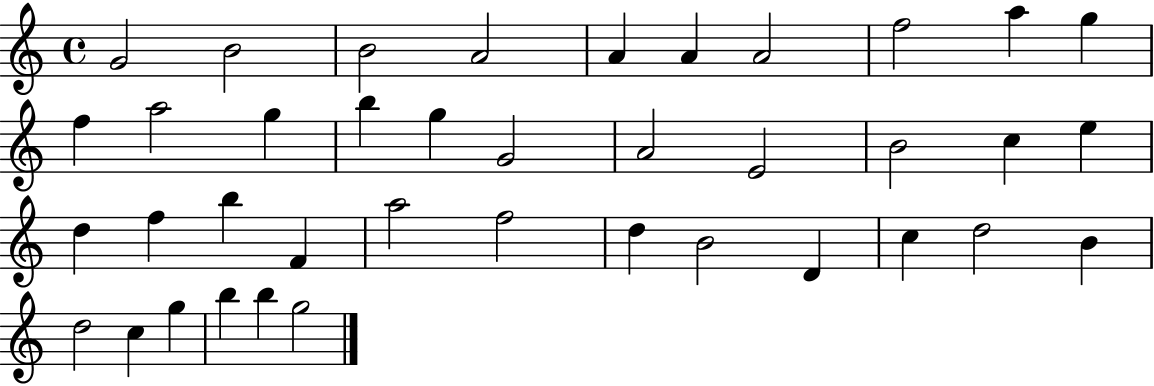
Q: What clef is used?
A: treble